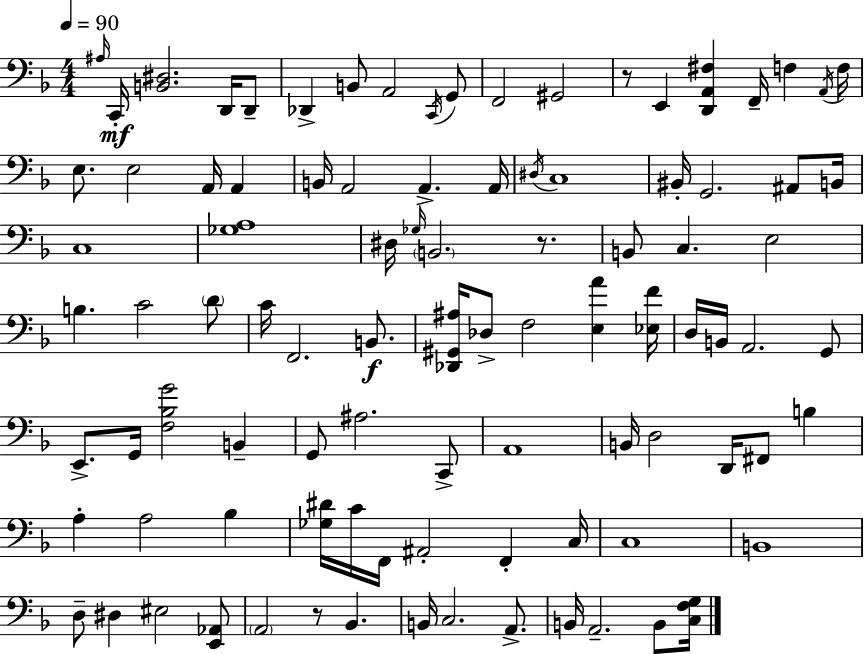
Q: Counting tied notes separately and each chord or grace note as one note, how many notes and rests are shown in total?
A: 95